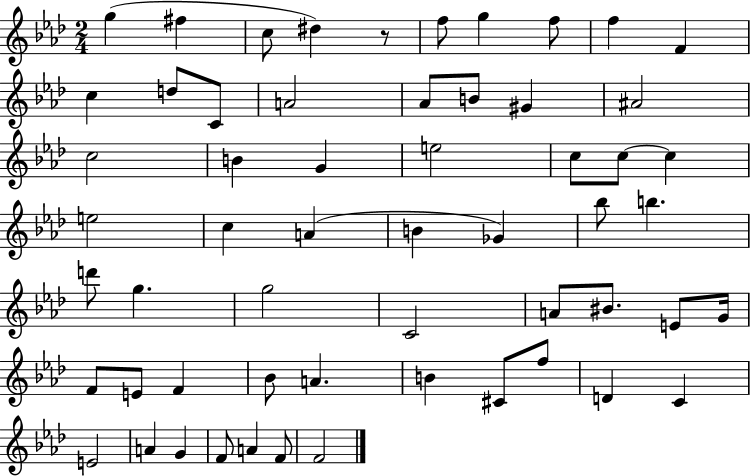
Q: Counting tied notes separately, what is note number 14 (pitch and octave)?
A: Ab4